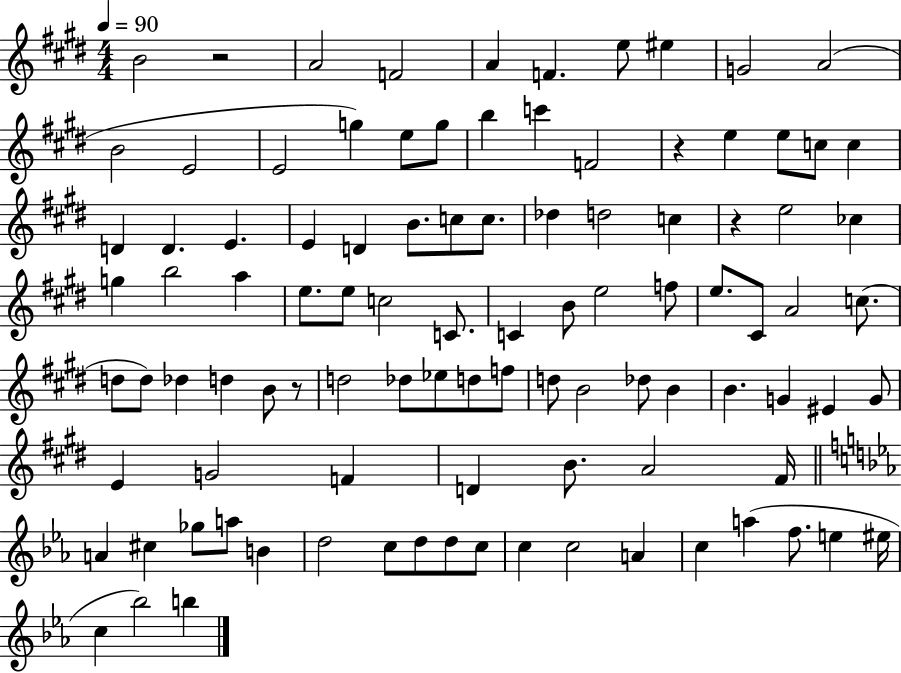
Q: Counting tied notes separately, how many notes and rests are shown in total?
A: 100